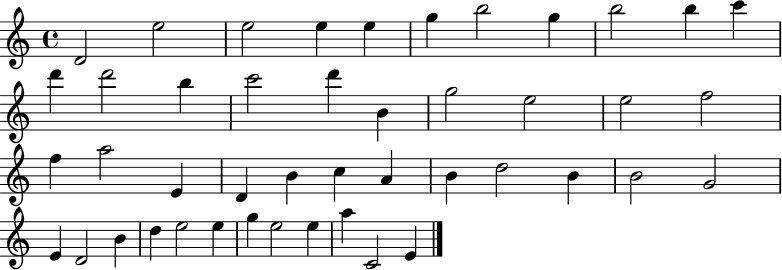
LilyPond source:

{
  \clef treble
  \time 4/4
  \defaultTimeSignature
  \key c \major
  d'2 e''2 | e''2 e''4 e''4 | g''4 b''2 g''4 | b''2 b''4 c'''4 | \break d'''4 d'''2 b''4 | c'''2 d'''4 b'4 | g''2 e''2 | e''2 f''2 | \break f''4 a''2 e'4 | d'4 b'4 c''4 a'4 | b'4 d''2 b'4 | b'2 g'2 | \break e'4 d'2 b'4 | d''4 e''2 e''4 | g''4 e''2 e''4 | a''4 c'2 e'4 | \break \bar "|."
}